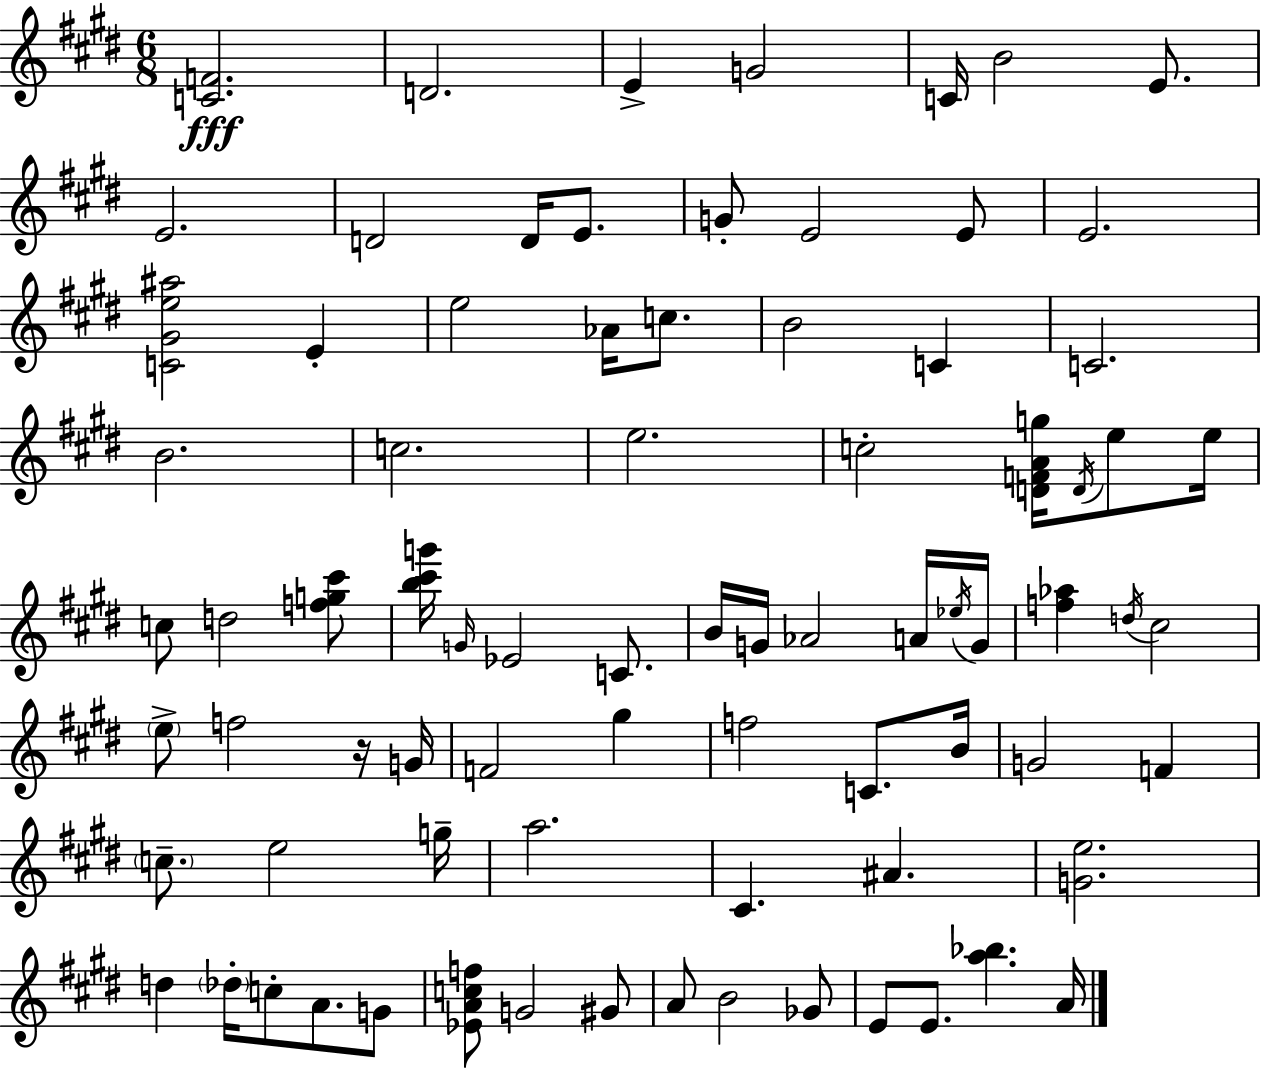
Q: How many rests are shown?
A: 1